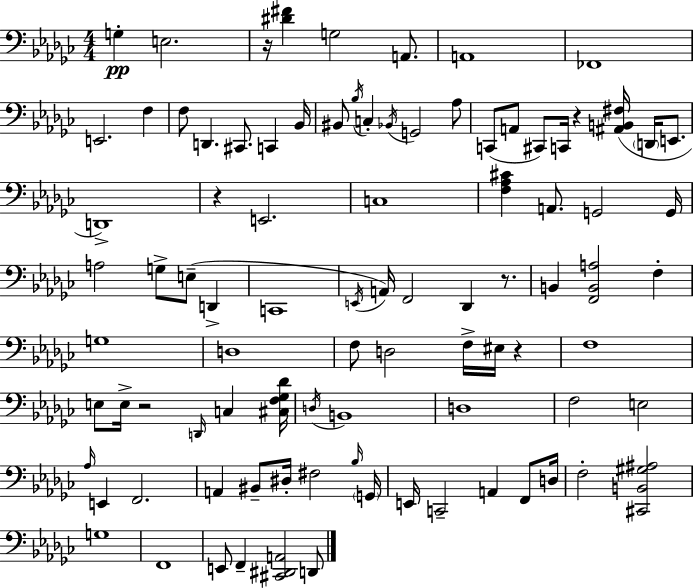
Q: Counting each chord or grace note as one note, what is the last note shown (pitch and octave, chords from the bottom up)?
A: D2